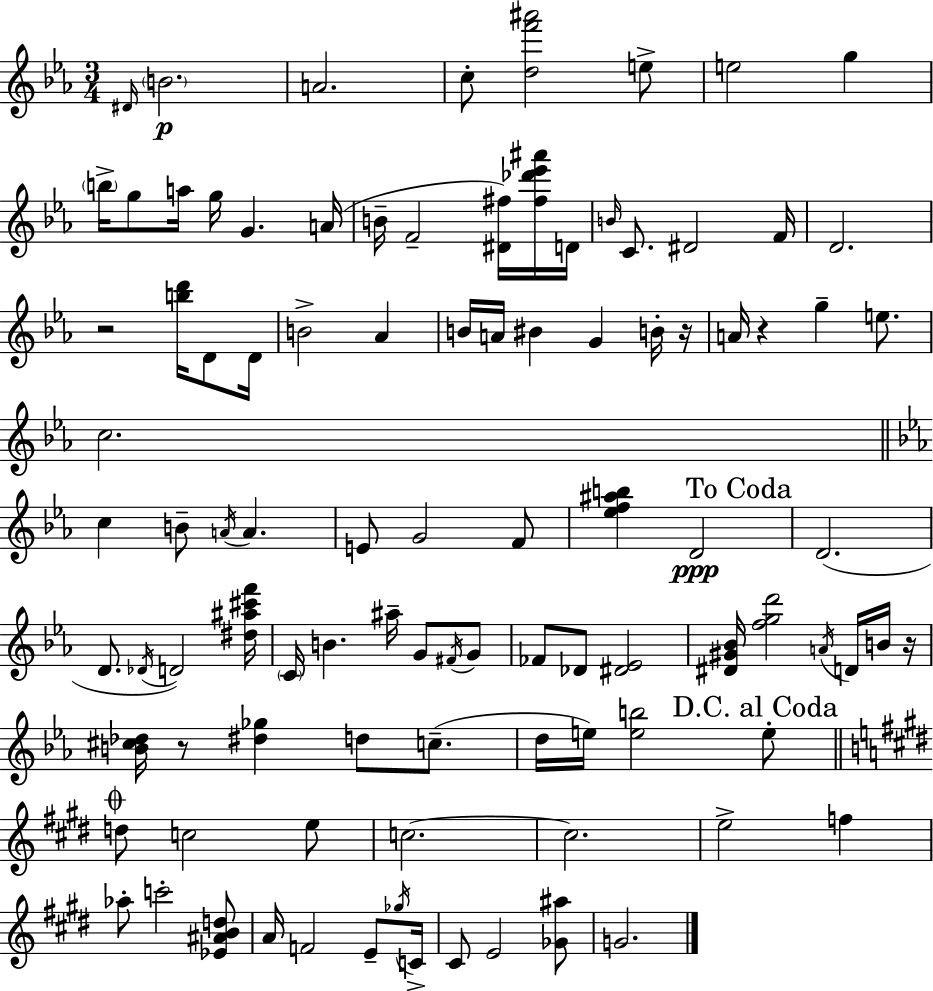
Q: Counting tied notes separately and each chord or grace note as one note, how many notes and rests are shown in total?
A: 98